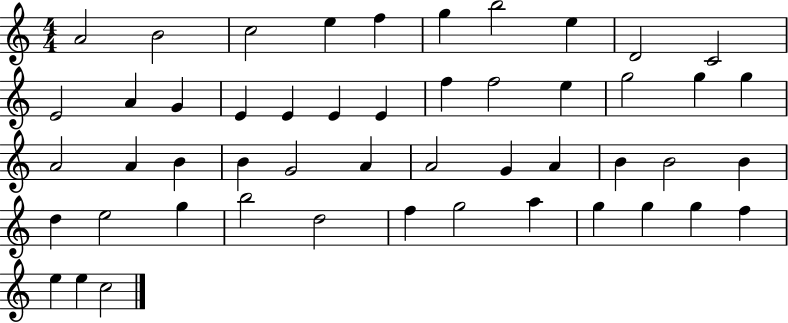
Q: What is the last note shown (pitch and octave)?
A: C5